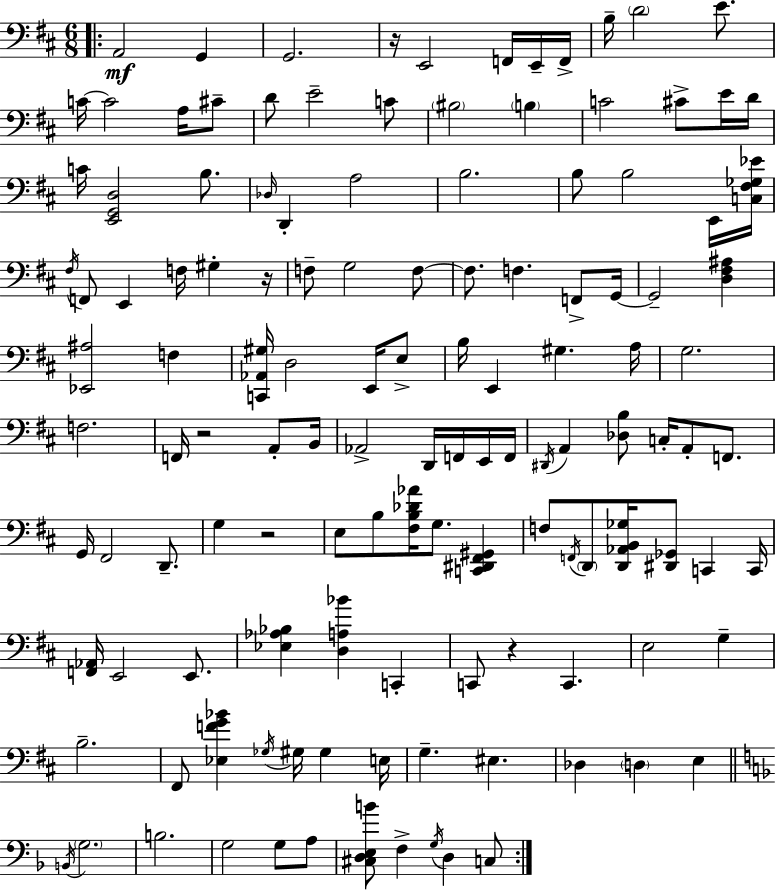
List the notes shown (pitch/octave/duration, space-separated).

A2/h G2/q G2/h. R/s E2/h F2/s E2/s F2/s B3/s D4/h E4/e. C4/s C4/h A3/s C#4/e D4/e E4/h C4/e B#3/h B3/q C4/h C#4/e E4/s D4/s C4/s [E2,G2,D3]/h B3/e. {Db3/s} D2/q A3/h B3/h. B3/e B3/h E2/s [C3,F#3,Gb3,Eb4]/s {F#3/s} F2/e E2/q F3/s G#3/q R/s F3/e G3/h F3/e F3/e. F3/q. F2/e G2/s G2/h [D3,F#3,A#3]/q [Eb2,A#3]/h F3/q [C2,Ab2,G#3]/s D3/h E2/s E3/e B3/s E2/q G#3/q. A3/s G3/h. F3/h. F2/s R/h A2/e B2/s Ab2/h D2/s F2/s E2/s F2/s {D#2/s} A2/q [Db3,B3]/e C3/s A2/e F2/e. G2/s F#2/h D2/e. G3/q R/h E3/e B3/e [F#3,B3,Db4,Ab4]/s G3/e. [C2,D#2,F#2,G#2]/q F3/e {F2/s} D2/e [D2,Ab2,B2,Gb3]/s [D#2,Gb2]/e C2/q C2/s [F2,Ab2]/s E2/h E2/e. [Eb3,Ab3,Bb3]/q [D3,A3,Bb4]/q C2/q C2/e R/q C2/q. E3/h G3/q B3/h. F#2/e [Eb3,F4,G4,Bb4]/q {Gb3/s} G#3/s G#3/q E3/s G3/q. E#3/q. Db3/q D3/q E3/q {B2/s} G3/h. B3/h. G3/h G3/e A3/e [C#3,D3,E3,B4]/e F3/q {G3/s} D3/q C3/e